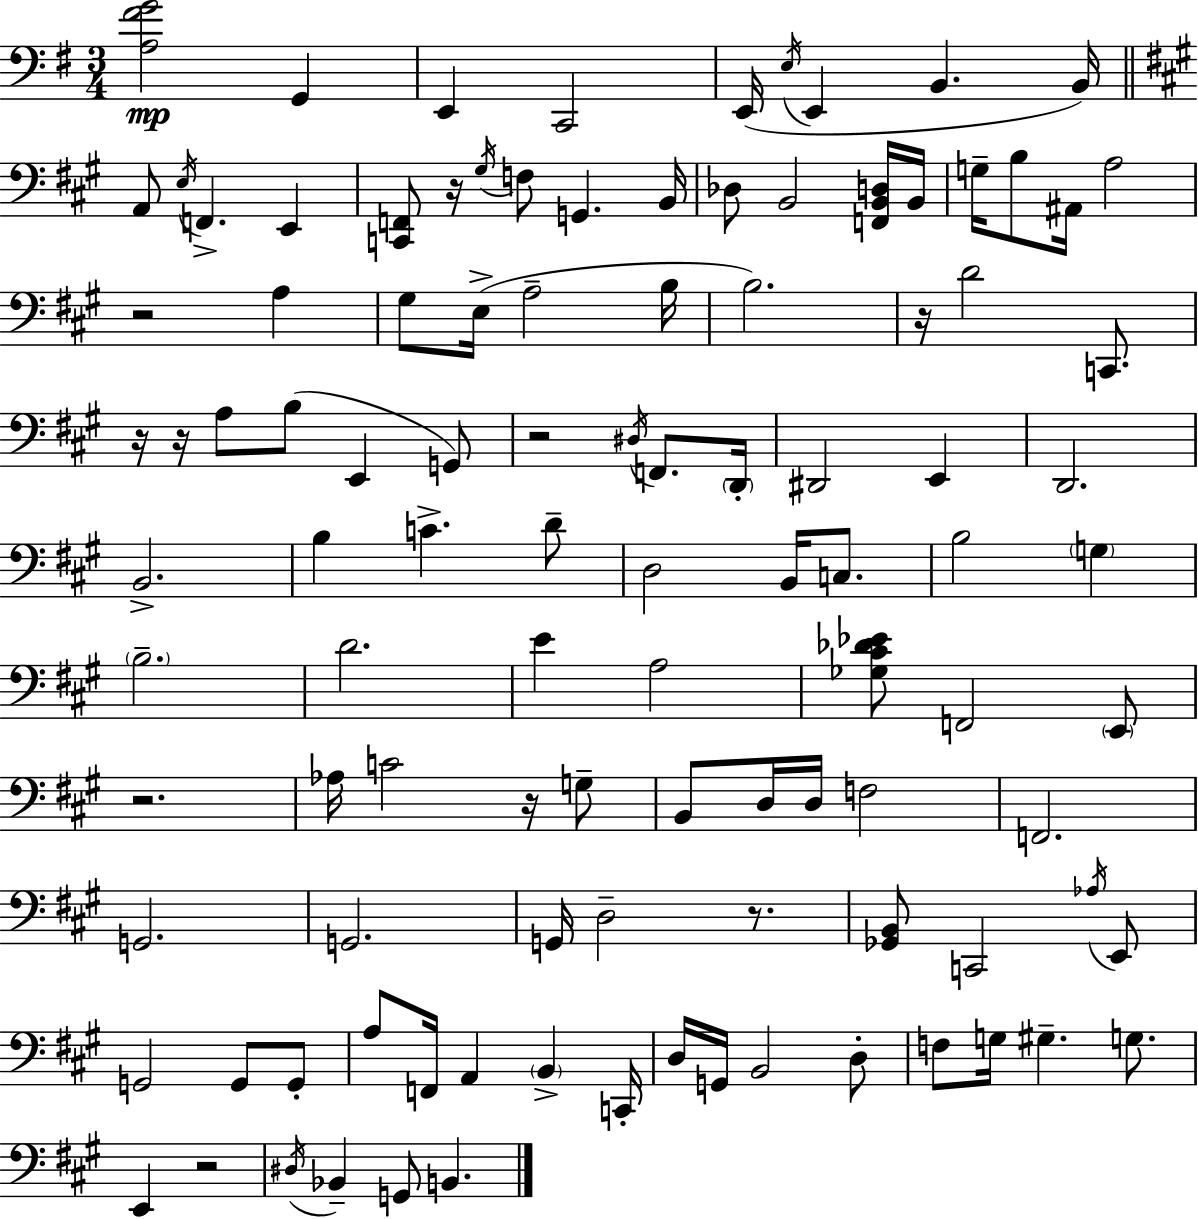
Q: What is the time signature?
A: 3/4